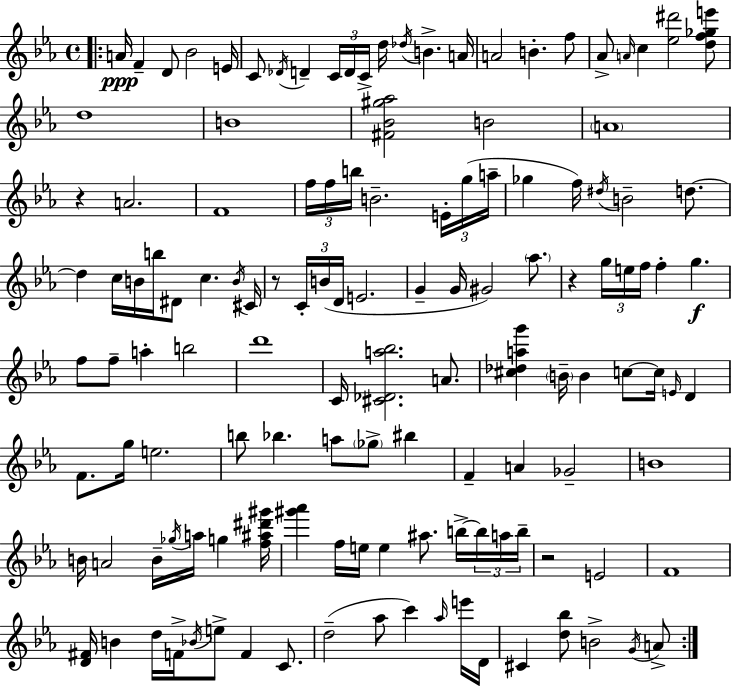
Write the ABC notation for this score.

X:1
T:
M:C
L:1/8
K:Eb
|: !ppp!=A/2 !tenuto!F2 D B4 =E/2 | C {/_D/2} !tenuto!=D2 (3C/2 =D/2 !accent!C/2 =d/2 {/_d/2} !accent!=B3 =A/2 | =A4 .=B3 f | !accent!A {=A/2} c2 [e^d']4 [=df_g=e'] |
d8 | =B8 | [^FB^ga]4 =B4 | =A8 |
z2 =A6 | F8 | (3f/2 f/2 =b/2 !tenuto!=B6 (3.=E/2 (g/2 !tenuto!=a/2 | _g2 f/2) {/^d/2} !tenuto!=B4 =d3/2- |
d2 c/2 =B/2 =b/2 ^D c3 {/=B/2} ^C/2 | z (3.C/2 (=B/2 D/2 =E6 | !tenuto!G2 G/2 ^G4) a3/2 | z2 (3g/2 =e/2 f/2 .f2 !f!g3 |
f !tenuto!f .=a2 =b4 | d'8 | C/2 [^C_D=ab]6 =A3/2 | [^c_d=ag']2 !tenuto!=B/2 =B2 =c- =c/2 {=E/2} =D2 |
F3/2 g/2 =e6 | =b _b3 =a !accent!_g ^b2 | !tenuto!F2 =A2 !tenuto!_G4 | =B8 |
=B/2 =A4 !tenuto!=B/2 {/_g/2} =a/2 =g2 [f^a^d'^g']/2 | [^g'a']2 f/2 =e/2 =e2 ^a3/2 !accent!=b/2- (3=b/2 =a/2 !tenuto!=b/2 | z4 =E4 | F8 |
[D^F]/2 =B2 d/2 !accent!=F/2 {/_B/2} !accent!=e =F2 C3/2 | (!tenuto!d4 a c'2) {a/2} =e'/2 D/2 | ^C2 [db] !accent!=B4 {/G/2} !accent!=A :|